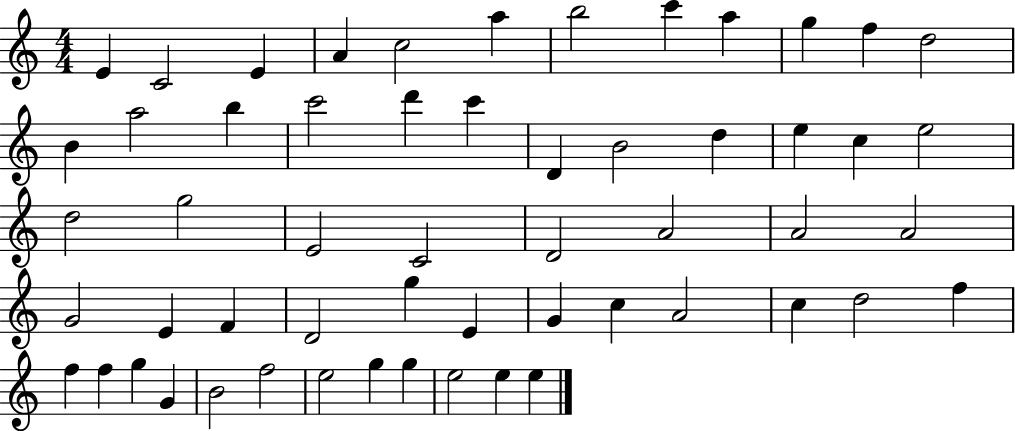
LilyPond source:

{
  \clef treble
  \numericTimeSignature
  \time 4/4
  \key c \major
  e'4 c'2 e'4 | a'4 c''2 a''4 | b''2 c'''4 a''4 | g''4 f''4 d''2 | \break b'4 a''2 b''4 | c'''2 d'''4 c'''4 | d'4 b'2 d''4 | e''4 c''4 e''2 | \break d''2 g''2 | e'2 c'2 | d'2 a'2 | a'2 a'2 | \break g'2 e'4 f'4 | d'2 g''4 e'4 | g'4 c''4 a'2 | c''4 d''2 f''4 | \break f''4 f''4 g''4 g'4 | b'2 f''2 | e''2 g''4 g''4 | e''2 e''4 e''4 | \break \bar "|."
}